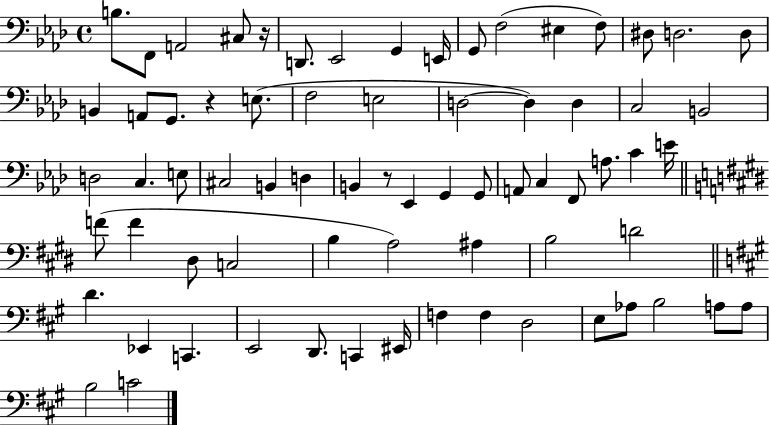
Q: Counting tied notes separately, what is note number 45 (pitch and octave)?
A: D#3